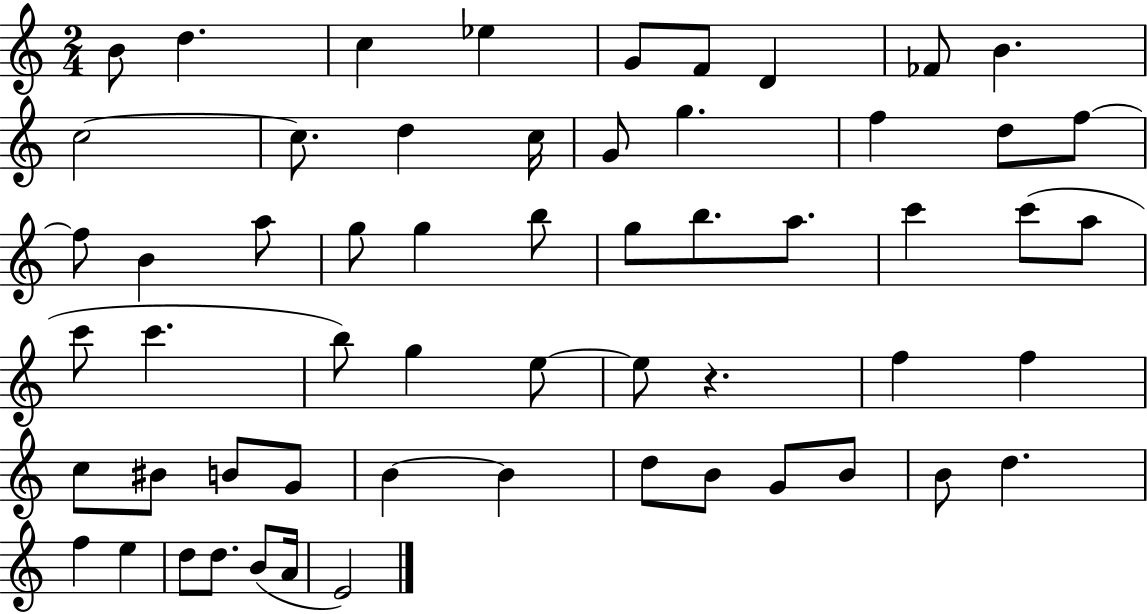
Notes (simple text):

B4/e D5/q. C5/q Eb5/q G4/e F4/e D4/q Fb4/e B4/q. C5/h C5/e. D5/q C5/s G4/e G5/q. F5/q D5/e F5/e F5/e B4/q A5/e G5/e G5/q B5/e G5/e B5/e. A5/e. C6/q C6/e A5/e C6/e C6/q. B5/e G5/q E5/e E5/e R/q. F5/q F5/q C5/e B#4/e B4/e G4/e B4/q B4/q D5/e B4/e G4/e B4/e B4/e D5/q. F5/q E5/q D5/e D5/e. B4/e A4/s E4/h